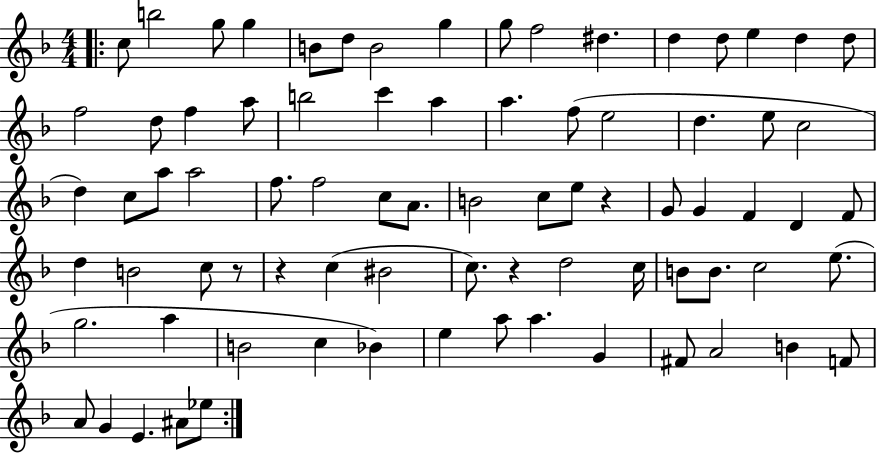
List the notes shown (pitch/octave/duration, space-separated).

C5/e B5/h G5/e G5/q B4/e D5/e B4/h G5/q G5/e F5/h D#5/q. D5/q D5/e E5/q D5/q D5/e F5/h D5/e F5/q A5/e B5/h C6/q A5/q A5/q. F5/e E5/h D5/q. E5/e C5/h D5/q C5/e A5/e A5/h F5/e. F5/h C5/e A4/e. B4/h C5/e E5/e R/q G4/e G4/q F4/q D4/q F4/e D5/q B4/h C5/e R/e R/q C5/q B#4/h C5/e. R/q D5/h C5/s B4/e B4/e. C5/h E5/e. G5/h. A5/q B4/h C5/q Bb4/q E5/q A5/e A5/q. G4/q F#4/e A4/h B4/q F4/e A4/e G4/q E4/q. A#4/e Eb5/e